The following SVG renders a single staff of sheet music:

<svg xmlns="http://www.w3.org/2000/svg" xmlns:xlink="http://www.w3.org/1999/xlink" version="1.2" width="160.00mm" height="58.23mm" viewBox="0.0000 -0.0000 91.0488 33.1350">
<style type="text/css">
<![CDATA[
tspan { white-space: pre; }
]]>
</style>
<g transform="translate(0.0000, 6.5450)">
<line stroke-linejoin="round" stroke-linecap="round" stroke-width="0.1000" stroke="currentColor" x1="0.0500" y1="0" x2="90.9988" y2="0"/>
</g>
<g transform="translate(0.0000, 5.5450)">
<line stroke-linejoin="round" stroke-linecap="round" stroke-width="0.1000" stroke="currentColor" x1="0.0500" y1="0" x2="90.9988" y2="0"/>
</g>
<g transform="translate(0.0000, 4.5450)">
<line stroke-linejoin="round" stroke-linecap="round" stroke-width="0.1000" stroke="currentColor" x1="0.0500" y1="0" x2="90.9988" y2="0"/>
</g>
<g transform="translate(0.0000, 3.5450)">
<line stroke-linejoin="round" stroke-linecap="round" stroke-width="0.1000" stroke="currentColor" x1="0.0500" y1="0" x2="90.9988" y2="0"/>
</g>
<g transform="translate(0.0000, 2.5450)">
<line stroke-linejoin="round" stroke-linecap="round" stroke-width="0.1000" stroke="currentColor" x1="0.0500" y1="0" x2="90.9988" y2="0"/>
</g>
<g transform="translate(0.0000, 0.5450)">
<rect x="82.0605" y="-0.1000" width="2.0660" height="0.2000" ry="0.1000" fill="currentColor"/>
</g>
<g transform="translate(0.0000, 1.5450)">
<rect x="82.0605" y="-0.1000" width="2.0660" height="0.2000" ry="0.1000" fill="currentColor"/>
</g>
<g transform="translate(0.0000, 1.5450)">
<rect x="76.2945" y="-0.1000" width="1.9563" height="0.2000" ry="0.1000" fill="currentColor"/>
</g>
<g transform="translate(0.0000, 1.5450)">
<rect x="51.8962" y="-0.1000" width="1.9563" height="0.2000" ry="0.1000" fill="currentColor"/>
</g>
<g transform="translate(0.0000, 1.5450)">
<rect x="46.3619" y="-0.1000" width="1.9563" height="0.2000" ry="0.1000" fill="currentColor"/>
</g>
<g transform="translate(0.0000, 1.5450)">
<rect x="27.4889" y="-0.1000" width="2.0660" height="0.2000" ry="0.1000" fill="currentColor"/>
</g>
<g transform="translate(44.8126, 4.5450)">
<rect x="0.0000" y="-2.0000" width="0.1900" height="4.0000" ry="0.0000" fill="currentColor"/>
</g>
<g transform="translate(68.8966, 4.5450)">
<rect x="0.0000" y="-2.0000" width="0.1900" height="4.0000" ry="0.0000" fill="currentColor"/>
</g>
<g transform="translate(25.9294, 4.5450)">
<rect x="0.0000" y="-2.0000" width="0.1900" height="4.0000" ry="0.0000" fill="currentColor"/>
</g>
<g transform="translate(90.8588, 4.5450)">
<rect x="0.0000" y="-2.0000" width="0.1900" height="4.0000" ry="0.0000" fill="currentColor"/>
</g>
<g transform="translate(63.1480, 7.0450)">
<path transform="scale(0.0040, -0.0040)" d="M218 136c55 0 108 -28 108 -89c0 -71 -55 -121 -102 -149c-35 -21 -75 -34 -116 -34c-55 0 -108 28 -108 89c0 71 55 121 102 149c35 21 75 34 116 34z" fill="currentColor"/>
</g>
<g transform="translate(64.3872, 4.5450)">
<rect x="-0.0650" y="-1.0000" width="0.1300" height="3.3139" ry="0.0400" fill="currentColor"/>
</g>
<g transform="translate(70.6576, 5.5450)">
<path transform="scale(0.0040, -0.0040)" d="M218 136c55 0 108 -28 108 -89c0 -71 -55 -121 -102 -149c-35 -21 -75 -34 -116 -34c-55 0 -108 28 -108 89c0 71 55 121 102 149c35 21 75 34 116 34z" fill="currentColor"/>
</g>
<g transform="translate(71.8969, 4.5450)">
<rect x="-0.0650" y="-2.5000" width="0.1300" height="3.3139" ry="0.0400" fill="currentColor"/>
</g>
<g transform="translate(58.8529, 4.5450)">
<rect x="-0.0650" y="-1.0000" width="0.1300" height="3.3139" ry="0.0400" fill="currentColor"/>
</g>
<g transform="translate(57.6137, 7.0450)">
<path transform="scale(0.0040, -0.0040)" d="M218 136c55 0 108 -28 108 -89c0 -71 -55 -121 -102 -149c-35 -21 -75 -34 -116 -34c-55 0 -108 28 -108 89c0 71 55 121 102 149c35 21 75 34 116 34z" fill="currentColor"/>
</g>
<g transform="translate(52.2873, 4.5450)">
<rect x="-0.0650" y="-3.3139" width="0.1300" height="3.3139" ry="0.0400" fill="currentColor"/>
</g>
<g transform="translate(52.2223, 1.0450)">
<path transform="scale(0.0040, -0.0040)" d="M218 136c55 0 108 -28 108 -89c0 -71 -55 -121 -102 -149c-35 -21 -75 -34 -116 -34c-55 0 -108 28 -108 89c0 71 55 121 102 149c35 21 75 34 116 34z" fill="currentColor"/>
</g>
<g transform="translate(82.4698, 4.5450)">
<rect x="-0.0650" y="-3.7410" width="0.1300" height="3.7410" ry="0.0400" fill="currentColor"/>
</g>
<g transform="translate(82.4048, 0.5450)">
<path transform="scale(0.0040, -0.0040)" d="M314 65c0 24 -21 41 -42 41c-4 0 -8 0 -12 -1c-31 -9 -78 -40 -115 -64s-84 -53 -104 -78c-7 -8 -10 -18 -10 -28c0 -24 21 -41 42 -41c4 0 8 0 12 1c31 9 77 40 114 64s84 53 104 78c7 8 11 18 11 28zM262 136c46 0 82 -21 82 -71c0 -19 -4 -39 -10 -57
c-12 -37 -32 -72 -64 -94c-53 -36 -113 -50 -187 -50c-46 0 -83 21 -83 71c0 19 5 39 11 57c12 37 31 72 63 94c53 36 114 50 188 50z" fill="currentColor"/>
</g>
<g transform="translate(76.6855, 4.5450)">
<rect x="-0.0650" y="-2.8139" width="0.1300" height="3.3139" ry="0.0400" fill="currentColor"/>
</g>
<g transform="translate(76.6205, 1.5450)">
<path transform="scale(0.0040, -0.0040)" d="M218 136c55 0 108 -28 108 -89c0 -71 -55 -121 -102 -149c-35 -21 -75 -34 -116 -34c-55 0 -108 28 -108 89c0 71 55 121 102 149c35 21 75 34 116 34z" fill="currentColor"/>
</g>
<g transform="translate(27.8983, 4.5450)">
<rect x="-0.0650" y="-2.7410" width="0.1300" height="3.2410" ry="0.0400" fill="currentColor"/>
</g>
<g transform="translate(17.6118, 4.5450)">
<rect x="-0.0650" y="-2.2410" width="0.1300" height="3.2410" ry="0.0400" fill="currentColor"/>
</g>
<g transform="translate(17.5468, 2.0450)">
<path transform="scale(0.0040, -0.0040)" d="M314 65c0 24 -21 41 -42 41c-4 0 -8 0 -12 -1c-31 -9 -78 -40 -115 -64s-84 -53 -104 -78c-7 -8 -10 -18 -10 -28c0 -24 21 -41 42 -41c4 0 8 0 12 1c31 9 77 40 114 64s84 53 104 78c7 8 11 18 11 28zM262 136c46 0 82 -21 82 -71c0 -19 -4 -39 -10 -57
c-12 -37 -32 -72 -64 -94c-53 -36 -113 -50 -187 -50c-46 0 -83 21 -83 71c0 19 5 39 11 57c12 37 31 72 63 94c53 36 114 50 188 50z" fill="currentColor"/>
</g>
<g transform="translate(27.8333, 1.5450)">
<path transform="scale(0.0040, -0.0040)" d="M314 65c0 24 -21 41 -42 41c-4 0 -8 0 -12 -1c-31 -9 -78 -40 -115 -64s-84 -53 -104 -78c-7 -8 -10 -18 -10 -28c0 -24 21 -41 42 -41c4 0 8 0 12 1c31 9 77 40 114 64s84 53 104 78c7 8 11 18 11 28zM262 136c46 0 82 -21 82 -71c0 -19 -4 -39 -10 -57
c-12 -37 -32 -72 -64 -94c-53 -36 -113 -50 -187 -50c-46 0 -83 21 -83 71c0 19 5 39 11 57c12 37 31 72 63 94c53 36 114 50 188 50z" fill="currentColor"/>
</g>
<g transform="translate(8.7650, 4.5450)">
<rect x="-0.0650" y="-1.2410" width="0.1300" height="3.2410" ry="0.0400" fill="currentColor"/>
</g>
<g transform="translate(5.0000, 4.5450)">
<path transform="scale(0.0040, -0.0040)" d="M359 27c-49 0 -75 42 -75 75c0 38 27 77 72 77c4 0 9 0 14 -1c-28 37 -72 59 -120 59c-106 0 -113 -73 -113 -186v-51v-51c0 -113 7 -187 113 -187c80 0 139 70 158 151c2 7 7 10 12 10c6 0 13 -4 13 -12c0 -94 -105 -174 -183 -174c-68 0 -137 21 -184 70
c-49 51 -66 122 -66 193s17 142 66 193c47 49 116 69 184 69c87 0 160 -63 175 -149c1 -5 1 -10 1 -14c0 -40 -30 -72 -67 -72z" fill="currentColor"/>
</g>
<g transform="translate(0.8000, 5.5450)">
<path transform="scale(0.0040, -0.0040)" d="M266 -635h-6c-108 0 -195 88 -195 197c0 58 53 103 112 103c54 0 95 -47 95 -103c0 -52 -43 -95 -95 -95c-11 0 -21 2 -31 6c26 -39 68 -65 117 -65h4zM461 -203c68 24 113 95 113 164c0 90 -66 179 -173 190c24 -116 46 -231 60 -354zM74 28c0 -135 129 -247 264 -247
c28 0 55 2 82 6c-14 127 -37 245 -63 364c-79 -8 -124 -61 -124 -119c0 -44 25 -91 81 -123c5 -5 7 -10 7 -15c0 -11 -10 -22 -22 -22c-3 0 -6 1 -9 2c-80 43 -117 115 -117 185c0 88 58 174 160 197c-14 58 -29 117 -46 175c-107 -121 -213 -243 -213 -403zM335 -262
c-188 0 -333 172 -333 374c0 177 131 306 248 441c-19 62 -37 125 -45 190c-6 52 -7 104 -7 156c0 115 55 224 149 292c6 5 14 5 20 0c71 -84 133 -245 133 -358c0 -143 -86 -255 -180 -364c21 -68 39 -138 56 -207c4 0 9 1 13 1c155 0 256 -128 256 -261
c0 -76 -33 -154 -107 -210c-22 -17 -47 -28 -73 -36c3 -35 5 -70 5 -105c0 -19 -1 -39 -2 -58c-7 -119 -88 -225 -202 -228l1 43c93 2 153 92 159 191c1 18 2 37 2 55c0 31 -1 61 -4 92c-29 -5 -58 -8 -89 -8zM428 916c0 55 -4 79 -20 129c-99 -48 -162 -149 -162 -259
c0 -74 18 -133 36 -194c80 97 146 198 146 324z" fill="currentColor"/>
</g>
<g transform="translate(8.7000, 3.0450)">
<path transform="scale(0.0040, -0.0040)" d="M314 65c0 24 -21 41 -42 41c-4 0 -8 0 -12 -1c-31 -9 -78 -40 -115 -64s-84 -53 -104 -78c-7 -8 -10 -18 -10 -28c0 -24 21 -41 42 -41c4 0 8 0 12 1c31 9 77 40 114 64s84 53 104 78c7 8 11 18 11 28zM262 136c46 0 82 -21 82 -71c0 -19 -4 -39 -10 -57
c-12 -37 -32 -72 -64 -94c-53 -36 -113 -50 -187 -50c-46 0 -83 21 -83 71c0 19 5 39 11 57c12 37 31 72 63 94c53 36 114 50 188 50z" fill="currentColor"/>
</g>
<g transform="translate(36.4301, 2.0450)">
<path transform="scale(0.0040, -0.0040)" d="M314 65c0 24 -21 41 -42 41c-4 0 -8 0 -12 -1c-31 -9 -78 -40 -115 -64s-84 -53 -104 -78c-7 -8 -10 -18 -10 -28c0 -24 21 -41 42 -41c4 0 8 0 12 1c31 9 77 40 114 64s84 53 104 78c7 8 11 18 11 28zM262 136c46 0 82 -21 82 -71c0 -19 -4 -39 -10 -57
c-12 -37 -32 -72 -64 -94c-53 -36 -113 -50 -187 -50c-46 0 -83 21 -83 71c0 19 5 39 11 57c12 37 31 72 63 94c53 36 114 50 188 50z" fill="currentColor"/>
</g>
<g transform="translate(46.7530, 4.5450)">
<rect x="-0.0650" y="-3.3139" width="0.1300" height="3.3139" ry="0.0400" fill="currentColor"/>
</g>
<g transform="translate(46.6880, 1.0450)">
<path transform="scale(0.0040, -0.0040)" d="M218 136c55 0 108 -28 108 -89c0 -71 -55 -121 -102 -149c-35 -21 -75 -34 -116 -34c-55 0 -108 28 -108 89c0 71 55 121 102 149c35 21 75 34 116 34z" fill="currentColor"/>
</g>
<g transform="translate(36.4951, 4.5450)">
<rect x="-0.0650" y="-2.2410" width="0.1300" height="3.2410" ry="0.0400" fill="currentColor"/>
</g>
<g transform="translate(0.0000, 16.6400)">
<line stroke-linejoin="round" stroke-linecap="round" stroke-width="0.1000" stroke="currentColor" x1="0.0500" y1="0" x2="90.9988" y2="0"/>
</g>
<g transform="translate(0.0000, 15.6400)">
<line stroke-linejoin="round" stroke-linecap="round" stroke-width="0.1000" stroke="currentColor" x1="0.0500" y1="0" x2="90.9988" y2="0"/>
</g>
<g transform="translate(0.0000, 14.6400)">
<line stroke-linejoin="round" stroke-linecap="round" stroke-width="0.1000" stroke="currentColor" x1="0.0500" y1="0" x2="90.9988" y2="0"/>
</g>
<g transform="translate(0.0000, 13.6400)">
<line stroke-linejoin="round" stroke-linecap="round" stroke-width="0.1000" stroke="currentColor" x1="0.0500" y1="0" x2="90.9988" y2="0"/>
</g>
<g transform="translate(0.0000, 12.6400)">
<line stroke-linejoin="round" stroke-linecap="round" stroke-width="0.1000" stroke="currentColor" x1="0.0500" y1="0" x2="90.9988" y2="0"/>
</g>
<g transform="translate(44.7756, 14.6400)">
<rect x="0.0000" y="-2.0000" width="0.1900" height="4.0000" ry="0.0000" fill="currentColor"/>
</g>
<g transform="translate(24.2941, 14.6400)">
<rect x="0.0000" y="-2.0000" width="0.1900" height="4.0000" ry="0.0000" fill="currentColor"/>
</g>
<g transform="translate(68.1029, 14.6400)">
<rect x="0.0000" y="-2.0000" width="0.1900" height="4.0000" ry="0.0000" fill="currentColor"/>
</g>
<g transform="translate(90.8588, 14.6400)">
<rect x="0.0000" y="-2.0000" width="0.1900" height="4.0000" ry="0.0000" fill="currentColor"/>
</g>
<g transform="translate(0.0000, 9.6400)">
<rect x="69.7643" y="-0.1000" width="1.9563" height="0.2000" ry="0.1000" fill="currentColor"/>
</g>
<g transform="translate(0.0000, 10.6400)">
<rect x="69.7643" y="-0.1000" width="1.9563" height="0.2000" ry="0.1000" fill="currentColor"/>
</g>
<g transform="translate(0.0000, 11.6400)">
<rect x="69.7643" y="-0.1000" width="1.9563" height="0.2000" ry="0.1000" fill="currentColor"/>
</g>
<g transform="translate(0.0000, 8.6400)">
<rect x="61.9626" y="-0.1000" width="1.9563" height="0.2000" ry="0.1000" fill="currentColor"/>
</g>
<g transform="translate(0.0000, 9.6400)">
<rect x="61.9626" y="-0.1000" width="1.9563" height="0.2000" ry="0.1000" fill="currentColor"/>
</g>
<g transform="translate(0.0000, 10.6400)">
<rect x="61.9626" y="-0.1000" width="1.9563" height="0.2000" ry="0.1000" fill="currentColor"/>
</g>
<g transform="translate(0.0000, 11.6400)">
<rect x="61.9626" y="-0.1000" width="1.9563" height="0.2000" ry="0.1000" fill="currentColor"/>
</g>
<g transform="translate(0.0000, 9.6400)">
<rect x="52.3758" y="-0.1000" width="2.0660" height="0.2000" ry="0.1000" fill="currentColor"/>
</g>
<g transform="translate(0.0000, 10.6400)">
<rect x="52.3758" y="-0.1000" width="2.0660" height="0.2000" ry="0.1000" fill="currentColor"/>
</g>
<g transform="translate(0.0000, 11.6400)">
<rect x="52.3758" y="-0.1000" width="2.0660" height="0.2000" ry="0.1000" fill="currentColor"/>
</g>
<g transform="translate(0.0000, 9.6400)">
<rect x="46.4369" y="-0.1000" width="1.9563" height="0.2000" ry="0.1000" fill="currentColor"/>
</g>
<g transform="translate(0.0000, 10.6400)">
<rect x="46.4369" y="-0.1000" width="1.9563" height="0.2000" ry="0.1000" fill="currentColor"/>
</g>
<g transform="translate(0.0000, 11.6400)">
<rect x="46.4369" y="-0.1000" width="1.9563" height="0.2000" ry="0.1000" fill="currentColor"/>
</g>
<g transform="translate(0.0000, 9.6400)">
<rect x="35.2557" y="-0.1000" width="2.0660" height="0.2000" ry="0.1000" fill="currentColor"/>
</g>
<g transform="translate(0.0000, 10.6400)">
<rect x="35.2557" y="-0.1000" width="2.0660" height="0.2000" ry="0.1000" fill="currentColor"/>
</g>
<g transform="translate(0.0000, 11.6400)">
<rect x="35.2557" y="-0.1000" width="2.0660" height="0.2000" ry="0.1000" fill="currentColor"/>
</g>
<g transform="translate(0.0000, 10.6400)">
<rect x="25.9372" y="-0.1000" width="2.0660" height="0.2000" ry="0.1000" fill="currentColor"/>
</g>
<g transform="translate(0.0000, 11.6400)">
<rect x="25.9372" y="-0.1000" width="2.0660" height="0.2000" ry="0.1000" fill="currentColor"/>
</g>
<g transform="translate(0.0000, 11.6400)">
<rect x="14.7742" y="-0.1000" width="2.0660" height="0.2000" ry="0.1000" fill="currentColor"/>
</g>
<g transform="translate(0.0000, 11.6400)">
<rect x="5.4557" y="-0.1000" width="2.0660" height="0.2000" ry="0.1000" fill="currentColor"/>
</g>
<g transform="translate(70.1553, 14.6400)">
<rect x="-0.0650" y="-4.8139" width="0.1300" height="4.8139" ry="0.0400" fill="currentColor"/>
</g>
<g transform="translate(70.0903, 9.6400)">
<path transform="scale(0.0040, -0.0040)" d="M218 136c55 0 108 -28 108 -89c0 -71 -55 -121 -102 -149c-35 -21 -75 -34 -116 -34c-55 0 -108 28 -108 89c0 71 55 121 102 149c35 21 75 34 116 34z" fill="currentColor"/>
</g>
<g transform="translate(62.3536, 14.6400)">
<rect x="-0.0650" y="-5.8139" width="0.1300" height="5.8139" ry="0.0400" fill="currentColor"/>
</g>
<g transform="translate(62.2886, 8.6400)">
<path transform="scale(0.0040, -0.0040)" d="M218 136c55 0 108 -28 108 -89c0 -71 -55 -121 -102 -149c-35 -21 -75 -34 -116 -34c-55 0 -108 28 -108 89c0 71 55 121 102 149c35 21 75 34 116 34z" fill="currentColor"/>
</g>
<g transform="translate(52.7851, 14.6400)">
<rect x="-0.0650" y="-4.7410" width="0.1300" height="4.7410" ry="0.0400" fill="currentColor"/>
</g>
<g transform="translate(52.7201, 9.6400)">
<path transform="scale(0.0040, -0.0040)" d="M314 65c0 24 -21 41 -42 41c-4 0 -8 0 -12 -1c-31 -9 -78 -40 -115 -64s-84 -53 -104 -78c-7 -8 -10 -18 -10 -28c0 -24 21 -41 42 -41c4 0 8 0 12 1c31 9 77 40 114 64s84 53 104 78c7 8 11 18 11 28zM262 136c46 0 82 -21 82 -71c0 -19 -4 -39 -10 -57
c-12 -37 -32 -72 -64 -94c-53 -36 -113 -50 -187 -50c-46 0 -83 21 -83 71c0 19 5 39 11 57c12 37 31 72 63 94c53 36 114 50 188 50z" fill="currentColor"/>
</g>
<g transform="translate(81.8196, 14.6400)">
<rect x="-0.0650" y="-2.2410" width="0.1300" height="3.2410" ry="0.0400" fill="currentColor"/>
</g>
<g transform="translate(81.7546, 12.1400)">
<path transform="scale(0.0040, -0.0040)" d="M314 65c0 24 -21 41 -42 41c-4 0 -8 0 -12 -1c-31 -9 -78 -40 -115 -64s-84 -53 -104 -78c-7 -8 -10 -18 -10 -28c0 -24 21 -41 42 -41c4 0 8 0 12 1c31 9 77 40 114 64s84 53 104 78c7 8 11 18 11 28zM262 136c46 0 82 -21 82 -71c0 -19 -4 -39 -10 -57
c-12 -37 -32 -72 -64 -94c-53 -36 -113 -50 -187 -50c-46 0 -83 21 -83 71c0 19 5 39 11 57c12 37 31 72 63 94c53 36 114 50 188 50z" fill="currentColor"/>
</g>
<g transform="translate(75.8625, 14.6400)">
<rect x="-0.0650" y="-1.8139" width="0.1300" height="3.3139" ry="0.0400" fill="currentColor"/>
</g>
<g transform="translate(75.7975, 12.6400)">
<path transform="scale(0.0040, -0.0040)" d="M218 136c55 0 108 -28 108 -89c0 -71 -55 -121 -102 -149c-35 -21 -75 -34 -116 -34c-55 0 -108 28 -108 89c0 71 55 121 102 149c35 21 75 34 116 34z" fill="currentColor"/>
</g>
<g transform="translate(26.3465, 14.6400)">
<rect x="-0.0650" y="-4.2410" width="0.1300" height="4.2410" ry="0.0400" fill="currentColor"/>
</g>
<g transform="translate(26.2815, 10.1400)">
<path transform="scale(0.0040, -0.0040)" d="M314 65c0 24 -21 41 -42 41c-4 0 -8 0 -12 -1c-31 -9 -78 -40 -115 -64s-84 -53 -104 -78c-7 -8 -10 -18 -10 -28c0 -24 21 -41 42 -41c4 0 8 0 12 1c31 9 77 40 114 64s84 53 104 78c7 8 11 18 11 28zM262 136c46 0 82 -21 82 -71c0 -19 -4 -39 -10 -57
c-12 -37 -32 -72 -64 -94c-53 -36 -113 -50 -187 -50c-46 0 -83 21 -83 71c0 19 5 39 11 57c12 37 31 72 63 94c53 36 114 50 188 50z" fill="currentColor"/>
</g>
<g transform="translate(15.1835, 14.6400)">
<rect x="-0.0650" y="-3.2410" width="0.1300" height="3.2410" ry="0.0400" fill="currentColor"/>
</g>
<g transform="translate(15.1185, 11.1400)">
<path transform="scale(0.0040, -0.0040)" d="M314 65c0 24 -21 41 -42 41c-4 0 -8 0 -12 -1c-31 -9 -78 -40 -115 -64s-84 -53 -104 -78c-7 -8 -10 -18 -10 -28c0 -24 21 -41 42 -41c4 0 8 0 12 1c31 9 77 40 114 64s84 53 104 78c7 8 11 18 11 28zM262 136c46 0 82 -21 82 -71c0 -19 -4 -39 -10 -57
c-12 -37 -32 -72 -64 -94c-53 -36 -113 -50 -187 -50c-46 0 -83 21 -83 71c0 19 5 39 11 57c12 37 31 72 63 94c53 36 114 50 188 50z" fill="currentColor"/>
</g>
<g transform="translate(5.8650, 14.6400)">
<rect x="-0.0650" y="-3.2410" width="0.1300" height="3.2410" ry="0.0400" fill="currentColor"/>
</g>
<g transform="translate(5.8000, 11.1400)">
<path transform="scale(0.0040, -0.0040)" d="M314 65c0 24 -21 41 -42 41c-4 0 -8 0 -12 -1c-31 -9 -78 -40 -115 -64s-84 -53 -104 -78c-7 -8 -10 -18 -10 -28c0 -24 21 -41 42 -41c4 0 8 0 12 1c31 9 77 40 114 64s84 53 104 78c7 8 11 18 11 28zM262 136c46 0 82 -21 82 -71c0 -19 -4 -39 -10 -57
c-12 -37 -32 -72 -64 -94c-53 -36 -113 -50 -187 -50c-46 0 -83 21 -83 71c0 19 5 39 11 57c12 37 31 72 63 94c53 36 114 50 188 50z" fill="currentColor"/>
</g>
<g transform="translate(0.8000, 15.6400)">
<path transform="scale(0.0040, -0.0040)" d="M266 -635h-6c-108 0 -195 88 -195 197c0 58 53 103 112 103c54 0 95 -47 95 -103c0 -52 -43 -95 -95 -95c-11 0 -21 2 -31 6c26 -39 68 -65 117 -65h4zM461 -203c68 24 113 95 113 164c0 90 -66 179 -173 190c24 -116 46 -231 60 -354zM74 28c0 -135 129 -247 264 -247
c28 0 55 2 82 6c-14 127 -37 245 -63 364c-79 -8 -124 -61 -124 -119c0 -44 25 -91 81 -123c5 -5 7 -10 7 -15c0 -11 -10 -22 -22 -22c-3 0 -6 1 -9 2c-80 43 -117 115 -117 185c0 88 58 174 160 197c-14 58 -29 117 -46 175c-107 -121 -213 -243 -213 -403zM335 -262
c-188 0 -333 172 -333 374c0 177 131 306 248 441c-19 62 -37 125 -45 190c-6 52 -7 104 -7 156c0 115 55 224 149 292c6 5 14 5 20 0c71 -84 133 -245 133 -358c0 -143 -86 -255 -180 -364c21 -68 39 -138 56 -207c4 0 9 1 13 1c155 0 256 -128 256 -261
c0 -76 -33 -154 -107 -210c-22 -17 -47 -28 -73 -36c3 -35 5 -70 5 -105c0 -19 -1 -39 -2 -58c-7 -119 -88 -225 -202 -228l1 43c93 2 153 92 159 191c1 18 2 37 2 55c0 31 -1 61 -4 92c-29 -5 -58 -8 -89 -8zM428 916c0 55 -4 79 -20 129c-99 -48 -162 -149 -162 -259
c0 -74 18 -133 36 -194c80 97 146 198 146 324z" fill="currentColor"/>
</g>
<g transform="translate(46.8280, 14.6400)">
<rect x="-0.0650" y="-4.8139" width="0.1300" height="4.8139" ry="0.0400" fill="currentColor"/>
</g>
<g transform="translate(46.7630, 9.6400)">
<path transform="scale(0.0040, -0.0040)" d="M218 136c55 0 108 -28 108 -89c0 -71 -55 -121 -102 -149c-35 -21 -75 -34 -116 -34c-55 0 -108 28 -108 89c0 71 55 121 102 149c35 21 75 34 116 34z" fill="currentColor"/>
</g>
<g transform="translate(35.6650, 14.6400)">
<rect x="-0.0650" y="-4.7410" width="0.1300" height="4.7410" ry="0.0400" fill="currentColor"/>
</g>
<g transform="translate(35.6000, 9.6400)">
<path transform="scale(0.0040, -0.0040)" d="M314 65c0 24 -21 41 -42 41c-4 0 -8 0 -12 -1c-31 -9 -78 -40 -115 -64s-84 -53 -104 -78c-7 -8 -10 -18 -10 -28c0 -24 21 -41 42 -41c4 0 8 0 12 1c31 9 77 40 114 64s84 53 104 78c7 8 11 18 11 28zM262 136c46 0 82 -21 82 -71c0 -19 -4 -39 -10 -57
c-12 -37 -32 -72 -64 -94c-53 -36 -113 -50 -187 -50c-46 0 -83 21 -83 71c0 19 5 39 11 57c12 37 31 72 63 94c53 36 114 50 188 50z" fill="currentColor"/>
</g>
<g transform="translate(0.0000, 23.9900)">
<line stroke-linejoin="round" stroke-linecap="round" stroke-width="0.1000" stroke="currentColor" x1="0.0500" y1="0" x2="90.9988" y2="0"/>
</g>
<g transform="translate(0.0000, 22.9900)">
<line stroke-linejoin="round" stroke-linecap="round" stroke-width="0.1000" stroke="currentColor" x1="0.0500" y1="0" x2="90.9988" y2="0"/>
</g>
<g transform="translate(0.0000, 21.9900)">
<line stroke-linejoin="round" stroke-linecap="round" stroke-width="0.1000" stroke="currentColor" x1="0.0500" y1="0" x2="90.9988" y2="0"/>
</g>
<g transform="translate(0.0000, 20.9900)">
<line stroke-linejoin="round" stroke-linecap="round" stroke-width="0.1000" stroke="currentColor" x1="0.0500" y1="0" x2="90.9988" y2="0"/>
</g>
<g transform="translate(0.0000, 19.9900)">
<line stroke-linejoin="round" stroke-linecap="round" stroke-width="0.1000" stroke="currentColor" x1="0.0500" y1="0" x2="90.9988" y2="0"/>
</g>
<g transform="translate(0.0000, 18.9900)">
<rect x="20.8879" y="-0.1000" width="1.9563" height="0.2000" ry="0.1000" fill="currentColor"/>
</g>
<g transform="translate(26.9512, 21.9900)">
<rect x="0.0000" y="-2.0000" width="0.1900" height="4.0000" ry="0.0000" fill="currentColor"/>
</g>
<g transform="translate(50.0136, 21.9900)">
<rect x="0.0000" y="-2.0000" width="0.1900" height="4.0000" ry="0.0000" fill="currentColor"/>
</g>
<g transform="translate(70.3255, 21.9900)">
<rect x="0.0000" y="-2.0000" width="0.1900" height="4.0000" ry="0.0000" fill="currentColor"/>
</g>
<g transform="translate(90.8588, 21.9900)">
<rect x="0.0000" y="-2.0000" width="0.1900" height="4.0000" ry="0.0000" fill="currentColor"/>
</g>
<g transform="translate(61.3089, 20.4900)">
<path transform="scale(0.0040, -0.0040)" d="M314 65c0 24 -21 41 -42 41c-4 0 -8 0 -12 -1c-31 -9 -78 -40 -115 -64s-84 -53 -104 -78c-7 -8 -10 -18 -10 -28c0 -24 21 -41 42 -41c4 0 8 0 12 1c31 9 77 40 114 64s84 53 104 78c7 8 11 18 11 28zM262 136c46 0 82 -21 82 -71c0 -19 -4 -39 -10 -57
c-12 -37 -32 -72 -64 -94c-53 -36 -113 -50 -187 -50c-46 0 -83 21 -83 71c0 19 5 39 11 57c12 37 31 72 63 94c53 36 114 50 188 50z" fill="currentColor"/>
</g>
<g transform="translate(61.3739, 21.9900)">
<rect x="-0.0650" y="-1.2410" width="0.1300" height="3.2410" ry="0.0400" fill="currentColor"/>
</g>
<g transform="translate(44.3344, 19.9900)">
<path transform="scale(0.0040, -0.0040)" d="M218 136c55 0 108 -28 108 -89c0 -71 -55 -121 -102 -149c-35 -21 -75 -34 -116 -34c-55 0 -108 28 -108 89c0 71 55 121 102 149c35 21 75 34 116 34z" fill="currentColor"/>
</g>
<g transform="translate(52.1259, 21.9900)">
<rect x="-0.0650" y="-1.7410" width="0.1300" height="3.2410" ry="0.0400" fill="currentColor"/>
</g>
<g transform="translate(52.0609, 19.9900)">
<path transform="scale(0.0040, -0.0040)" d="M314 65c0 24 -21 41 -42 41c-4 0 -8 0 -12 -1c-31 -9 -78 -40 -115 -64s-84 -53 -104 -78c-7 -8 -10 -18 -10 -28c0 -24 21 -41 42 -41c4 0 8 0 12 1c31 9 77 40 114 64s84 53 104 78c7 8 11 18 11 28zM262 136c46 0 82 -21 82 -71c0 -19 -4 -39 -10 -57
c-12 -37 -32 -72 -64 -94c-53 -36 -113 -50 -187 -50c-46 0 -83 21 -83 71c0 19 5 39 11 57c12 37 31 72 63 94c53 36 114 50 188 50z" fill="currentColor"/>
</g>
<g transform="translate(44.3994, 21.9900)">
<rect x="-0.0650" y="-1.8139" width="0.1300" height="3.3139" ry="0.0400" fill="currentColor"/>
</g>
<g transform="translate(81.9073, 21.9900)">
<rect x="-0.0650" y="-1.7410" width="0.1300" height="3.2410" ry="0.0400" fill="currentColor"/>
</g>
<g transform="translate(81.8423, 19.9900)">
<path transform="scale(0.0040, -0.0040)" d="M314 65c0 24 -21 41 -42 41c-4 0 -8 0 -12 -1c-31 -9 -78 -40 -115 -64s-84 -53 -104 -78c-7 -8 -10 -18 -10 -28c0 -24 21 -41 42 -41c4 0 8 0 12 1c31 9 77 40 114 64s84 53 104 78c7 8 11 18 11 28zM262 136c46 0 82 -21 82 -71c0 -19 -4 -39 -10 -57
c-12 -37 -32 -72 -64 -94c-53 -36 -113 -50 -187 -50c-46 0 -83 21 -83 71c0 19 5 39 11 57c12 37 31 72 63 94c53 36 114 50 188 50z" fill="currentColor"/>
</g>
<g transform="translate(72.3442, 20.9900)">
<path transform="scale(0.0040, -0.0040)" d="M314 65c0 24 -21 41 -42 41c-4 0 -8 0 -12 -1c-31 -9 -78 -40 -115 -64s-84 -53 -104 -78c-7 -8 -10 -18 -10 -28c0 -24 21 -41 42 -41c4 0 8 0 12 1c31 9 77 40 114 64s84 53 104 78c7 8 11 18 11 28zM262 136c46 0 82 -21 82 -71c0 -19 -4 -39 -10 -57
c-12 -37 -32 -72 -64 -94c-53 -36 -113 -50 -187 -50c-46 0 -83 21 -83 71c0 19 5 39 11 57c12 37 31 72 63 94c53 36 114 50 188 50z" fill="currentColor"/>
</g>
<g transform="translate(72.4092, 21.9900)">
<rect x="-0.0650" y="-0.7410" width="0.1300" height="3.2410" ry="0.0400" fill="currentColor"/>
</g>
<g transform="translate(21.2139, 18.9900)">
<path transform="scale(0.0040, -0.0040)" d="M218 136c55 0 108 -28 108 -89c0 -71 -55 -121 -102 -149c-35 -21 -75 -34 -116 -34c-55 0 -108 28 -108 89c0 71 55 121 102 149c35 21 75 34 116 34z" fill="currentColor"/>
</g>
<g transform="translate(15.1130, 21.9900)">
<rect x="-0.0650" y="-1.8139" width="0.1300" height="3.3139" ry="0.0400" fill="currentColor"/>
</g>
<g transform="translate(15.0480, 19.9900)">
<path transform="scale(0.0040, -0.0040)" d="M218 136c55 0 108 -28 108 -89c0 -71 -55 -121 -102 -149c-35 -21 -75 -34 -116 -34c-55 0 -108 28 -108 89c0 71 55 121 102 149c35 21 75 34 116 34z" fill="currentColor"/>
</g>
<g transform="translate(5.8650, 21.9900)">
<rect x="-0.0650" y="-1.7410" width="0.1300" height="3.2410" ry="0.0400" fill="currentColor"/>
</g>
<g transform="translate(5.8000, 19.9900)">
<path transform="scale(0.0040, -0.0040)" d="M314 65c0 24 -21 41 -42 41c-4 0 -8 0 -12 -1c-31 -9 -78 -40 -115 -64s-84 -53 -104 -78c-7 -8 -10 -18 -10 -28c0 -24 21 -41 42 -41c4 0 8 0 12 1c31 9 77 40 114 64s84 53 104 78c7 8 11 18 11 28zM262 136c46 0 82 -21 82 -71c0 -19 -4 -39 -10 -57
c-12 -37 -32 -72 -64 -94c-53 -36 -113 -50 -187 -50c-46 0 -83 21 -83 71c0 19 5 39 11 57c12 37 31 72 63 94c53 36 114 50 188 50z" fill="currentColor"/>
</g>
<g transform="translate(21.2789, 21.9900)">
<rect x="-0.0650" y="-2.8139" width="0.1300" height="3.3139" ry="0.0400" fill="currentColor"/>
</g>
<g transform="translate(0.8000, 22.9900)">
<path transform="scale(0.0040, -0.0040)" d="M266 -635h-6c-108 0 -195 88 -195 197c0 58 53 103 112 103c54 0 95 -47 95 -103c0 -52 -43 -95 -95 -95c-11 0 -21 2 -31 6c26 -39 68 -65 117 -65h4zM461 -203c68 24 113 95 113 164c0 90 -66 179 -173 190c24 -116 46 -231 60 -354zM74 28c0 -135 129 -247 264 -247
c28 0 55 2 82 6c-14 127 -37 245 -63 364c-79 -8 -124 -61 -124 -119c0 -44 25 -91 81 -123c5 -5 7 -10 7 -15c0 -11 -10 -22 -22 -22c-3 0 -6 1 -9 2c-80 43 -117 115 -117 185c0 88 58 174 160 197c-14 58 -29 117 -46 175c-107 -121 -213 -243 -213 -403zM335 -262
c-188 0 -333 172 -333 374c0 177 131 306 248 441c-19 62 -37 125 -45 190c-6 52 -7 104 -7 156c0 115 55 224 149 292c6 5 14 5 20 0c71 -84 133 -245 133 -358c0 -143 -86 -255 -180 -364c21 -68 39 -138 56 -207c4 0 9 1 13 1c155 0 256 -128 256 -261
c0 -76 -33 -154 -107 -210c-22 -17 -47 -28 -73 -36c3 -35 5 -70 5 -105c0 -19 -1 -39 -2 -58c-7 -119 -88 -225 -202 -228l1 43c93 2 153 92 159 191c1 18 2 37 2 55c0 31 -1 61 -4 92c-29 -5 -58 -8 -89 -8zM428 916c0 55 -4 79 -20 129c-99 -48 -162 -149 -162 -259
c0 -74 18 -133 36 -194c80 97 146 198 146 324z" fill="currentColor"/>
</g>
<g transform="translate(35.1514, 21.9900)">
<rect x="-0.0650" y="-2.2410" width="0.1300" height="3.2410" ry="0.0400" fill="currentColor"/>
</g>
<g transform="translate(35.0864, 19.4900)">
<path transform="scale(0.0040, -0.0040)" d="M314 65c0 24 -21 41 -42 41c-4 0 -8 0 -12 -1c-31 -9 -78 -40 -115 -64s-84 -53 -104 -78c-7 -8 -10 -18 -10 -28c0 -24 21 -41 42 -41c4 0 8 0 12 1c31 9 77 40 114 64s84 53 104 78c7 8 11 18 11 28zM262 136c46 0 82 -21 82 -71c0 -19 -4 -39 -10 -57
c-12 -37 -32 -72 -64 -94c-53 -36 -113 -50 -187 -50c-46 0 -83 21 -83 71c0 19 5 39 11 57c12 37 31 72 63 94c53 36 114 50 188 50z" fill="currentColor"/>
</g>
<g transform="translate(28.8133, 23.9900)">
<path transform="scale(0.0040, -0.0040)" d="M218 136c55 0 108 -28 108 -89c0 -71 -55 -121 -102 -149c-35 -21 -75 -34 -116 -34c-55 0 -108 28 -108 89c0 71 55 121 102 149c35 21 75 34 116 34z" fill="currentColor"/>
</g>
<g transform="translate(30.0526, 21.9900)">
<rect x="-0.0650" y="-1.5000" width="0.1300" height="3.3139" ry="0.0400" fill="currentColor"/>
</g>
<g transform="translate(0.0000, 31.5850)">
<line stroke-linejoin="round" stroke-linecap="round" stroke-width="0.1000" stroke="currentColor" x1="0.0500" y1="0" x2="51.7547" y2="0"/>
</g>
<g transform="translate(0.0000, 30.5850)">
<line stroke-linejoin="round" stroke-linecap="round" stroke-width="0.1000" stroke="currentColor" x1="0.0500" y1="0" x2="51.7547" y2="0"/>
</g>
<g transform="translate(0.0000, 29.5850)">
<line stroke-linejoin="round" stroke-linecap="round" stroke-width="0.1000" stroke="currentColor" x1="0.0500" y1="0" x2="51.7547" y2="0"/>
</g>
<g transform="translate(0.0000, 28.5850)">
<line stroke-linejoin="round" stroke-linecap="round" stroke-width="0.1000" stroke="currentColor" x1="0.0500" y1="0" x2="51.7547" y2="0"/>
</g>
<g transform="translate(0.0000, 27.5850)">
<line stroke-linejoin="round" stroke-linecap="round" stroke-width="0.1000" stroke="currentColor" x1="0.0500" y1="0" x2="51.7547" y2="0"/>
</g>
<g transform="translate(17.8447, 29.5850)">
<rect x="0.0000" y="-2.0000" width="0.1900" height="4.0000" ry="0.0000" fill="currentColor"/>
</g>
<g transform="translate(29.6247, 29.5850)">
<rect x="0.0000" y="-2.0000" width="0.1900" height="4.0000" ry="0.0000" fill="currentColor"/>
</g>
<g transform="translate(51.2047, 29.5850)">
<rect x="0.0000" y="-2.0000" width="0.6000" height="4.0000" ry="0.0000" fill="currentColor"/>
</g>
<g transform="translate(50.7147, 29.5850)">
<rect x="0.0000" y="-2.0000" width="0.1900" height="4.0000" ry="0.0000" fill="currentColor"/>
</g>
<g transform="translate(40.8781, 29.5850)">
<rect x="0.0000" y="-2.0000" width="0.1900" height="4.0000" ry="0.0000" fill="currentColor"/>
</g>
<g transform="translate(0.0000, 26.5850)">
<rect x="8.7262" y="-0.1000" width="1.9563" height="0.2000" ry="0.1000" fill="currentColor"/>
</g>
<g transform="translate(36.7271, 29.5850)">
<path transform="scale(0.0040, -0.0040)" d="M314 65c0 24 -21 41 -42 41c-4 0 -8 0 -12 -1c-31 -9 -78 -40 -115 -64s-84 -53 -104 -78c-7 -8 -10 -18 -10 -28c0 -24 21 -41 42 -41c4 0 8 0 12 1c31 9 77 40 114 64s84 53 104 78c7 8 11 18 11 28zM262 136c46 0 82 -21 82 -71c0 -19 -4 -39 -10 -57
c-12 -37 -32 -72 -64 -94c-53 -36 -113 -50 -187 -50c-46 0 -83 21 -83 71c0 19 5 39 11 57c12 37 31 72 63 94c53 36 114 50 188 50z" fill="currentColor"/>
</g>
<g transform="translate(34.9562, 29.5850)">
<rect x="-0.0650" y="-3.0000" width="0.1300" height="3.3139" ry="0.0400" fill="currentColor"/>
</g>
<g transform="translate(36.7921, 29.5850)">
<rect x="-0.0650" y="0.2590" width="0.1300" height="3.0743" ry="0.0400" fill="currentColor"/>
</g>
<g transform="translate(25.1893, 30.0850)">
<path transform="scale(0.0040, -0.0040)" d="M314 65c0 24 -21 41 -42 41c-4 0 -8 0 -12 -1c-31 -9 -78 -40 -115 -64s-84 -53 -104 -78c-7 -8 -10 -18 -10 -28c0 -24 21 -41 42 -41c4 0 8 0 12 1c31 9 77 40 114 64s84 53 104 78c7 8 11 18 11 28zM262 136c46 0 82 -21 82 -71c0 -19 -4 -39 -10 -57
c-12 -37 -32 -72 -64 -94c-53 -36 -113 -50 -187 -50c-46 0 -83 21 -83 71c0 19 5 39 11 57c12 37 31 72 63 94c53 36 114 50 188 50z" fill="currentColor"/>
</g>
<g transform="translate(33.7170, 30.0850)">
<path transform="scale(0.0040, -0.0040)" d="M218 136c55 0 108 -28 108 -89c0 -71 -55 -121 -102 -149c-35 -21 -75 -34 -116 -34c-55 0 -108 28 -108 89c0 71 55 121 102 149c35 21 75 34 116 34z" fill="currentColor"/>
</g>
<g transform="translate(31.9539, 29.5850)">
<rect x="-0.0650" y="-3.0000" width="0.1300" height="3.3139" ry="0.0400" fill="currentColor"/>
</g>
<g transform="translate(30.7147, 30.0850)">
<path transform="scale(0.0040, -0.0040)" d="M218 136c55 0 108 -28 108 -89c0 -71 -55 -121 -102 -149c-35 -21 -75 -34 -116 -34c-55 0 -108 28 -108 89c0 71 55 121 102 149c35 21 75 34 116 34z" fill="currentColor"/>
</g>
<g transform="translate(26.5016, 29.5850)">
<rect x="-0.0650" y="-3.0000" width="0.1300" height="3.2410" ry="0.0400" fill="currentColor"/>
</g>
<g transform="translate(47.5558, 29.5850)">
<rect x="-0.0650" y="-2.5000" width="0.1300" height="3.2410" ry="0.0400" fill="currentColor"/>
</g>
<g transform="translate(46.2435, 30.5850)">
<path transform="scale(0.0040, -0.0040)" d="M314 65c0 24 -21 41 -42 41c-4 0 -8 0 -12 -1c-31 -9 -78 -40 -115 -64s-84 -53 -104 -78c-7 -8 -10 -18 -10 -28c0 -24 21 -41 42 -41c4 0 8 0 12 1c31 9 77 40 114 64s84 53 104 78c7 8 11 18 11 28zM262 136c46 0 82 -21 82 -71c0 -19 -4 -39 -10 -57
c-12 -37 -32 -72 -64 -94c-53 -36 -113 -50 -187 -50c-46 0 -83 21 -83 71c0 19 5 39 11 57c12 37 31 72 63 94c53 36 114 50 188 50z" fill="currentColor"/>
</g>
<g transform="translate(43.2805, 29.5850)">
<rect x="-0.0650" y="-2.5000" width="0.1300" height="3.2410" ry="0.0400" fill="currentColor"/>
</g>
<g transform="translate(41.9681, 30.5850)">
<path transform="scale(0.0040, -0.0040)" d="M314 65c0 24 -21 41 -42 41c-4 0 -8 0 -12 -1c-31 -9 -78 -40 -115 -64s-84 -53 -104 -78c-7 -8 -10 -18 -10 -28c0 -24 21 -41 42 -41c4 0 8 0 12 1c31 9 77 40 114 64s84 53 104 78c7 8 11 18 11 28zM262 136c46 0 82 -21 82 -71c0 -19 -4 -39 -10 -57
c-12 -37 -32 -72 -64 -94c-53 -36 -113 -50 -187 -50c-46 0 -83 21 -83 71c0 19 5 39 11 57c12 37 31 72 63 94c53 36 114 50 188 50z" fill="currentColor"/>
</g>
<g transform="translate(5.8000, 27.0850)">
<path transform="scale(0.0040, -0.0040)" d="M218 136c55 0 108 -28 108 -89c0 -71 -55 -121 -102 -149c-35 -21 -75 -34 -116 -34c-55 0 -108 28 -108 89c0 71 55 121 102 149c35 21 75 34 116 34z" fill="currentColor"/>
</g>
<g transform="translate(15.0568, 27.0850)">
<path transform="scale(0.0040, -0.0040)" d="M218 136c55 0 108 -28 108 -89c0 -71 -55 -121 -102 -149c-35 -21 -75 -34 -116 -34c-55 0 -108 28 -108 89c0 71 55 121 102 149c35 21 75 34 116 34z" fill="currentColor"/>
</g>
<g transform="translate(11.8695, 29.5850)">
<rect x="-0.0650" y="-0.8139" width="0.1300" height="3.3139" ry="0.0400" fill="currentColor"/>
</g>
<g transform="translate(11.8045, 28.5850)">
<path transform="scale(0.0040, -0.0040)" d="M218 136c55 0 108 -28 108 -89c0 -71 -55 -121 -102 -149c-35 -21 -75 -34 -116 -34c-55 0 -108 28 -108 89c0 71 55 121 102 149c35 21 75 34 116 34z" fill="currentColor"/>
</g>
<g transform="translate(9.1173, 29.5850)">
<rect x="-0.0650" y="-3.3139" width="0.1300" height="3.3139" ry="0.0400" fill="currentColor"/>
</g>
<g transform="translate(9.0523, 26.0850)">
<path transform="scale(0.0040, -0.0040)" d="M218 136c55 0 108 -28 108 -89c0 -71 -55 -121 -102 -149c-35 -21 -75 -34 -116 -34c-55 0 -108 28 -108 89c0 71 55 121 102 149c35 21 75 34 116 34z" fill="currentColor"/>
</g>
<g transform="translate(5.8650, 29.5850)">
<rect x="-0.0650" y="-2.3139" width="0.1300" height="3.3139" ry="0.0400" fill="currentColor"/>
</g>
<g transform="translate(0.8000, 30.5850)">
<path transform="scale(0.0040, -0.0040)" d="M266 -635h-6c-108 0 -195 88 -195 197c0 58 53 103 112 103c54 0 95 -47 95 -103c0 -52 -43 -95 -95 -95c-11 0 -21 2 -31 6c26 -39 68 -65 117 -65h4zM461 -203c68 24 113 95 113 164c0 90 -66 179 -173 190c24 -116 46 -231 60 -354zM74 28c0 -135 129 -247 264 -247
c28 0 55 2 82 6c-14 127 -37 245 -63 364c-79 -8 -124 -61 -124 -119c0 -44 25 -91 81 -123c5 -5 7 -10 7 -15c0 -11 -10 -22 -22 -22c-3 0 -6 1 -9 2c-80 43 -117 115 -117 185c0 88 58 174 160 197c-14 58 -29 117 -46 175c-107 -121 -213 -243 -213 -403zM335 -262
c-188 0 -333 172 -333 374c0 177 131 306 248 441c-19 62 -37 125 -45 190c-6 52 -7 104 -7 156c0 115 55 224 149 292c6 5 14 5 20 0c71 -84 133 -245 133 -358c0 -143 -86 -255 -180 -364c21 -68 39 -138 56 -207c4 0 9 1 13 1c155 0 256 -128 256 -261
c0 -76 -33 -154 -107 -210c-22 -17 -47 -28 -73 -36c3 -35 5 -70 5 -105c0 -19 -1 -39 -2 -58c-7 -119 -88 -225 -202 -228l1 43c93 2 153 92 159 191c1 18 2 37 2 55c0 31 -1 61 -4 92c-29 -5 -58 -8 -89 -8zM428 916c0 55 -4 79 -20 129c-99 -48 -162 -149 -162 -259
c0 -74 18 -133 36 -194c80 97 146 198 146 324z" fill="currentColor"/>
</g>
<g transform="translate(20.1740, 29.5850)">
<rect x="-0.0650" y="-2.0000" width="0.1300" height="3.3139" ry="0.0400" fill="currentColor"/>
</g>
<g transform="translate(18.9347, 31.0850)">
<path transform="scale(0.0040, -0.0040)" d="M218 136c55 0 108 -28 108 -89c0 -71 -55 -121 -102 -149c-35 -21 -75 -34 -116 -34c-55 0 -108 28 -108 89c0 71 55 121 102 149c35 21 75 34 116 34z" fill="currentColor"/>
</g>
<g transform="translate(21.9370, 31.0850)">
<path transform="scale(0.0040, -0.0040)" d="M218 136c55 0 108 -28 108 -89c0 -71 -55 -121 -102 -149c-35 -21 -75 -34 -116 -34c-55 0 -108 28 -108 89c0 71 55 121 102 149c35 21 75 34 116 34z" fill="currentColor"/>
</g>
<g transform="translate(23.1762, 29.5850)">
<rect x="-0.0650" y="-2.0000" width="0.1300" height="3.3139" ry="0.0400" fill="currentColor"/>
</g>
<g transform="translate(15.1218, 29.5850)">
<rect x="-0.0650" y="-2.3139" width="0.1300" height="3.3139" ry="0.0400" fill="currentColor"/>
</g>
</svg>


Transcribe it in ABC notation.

X:1
T:
M:C
L:1/8
K:C
e4 g4 | a4 g4 | b2 b2 D2 D2 | G2 a2 c'4 |
b4 b4 | d'4 e'4 | e'2 e'4 g'2 | e'2 f2 g4 |
f4 f2 a2 | E2 g4 f2 | f4 e4 | d4 f4 |
g2 b2 d2 g2 | F2 F2 A4 | A2 A2 B4 | G4 G4 |]